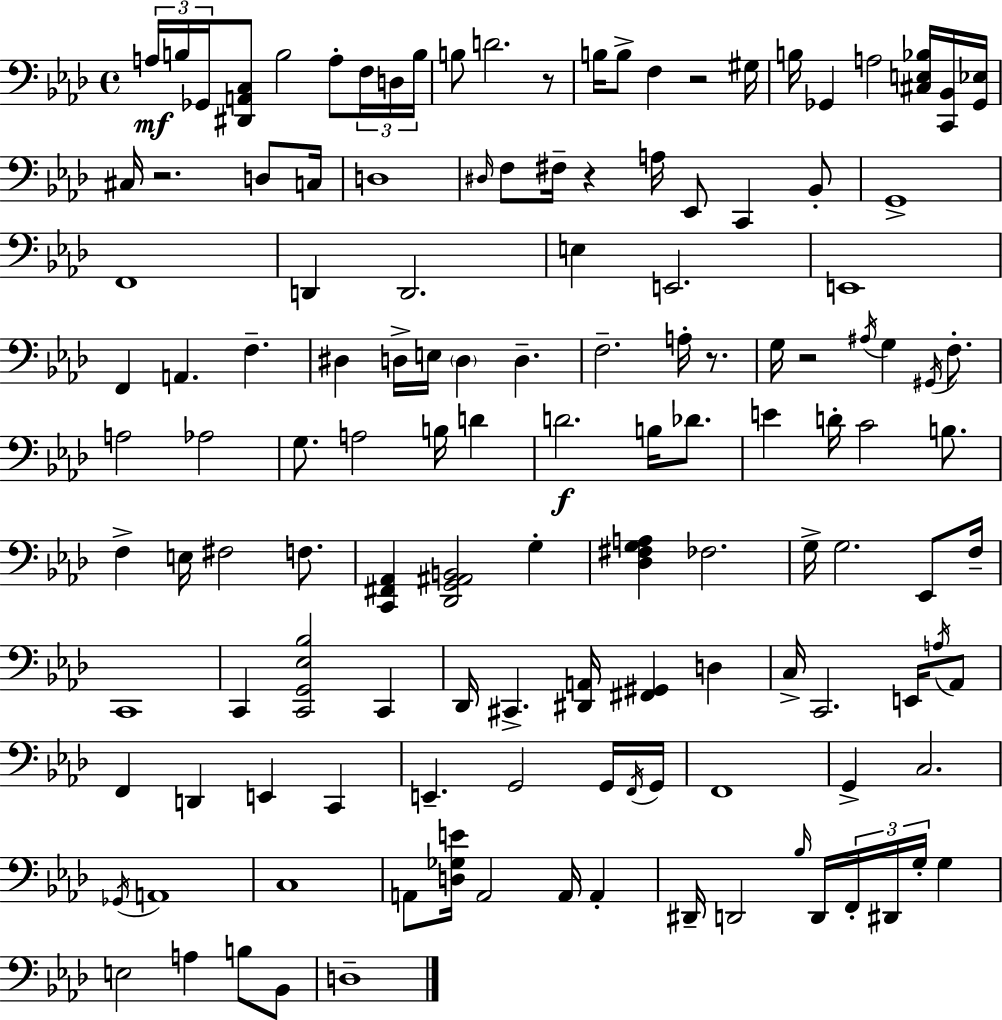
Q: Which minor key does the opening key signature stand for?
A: F minor